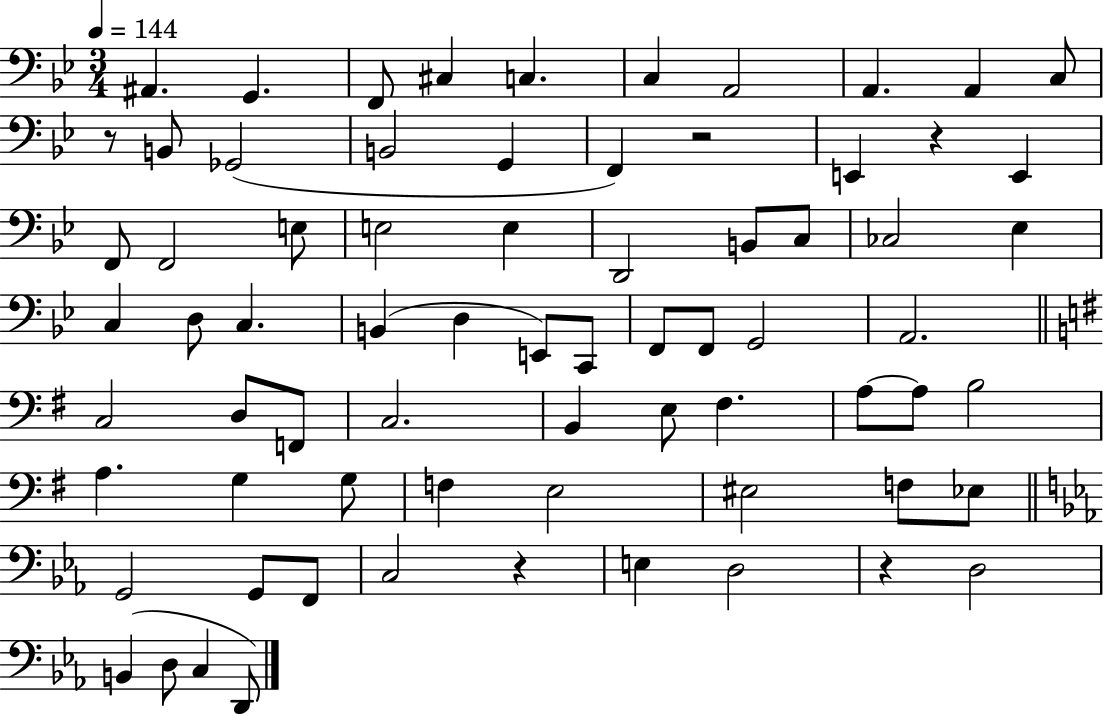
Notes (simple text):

A#2/q. G2/q. F2/e C#3/q C3/q. C3/q A2/h A2/q. A2/q C3/e R/e B2/e Gb2/h B2/h G2/q F2/q R/h E2/q R/q E2/q F2/e F2/h E3/e E3/h E3/q D2/h B2/e C3/e Cb3/h Eb3/q C3/q D3/e C3/q. B2/q D3/q E2/e C2/e F2/e F2/e G2/h A2/h. C3/h D3/e F2/e C3/h. B2/q E3/e F#3/q. A3/e A3/e B3/h A3/q. G3/q G3/e F3/q E3/h E#3/h F3/e Eb3/e G2/h G2/e F2/e C3/h R/q E3/q D3/h R/q D3/h B2/q D3/e C3/q D2/e